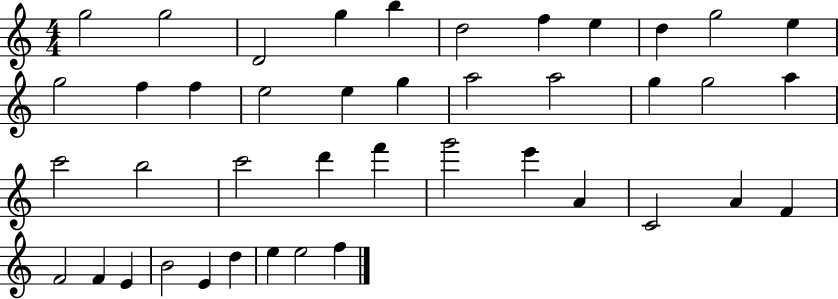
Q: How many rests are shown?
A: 0